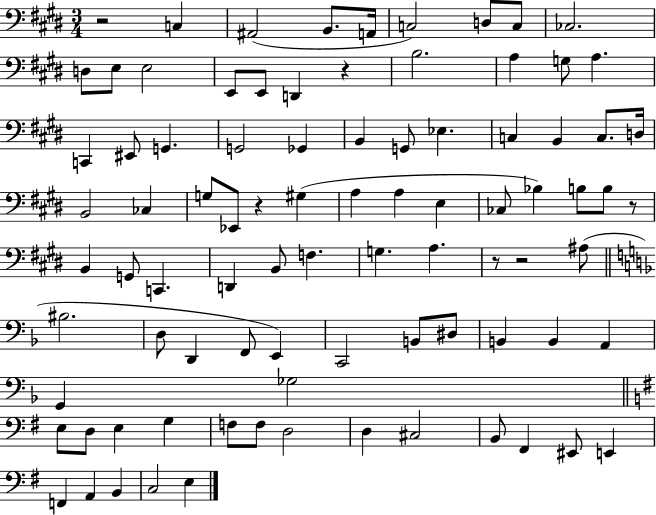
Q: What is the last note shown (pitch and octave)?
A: E3